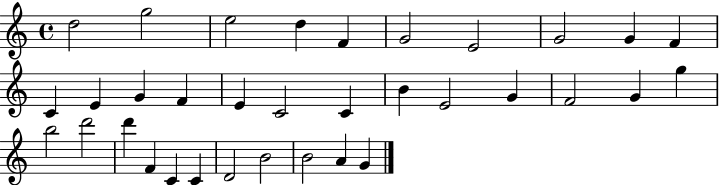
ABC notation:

X:1
T:
M:C
L:1/8
K:C
d4 g4 | e4 d2 F2 | G4 E4 | G4 G2 F2 |
C2 E2 G2 F2 | E2 C4 C2 | B2 E4 G2 | F4 G2 g2 |
b4 d'4 | d'2 F2 C2 C2 | D4 B4 | B4 A2 G2 |]